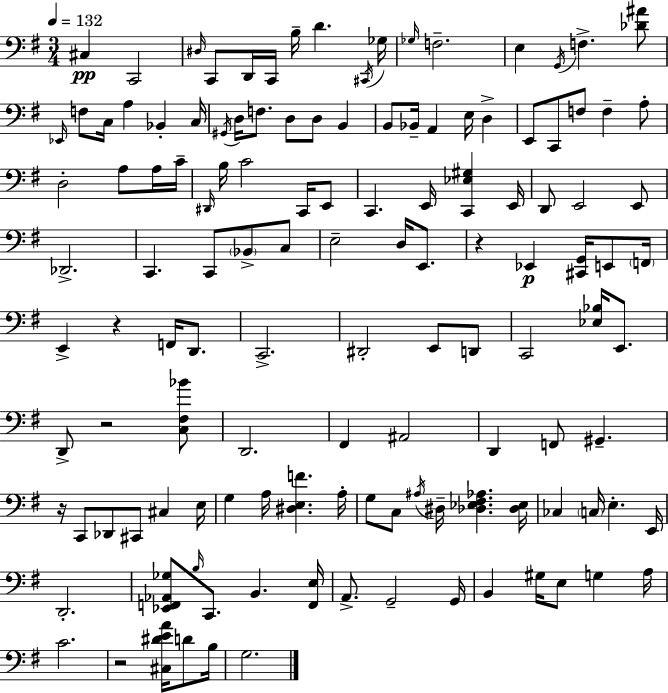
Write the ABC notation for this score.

X:1
T:
M:3/4
L:1/8
Q:1/4=132
K:Em clef=bass
!pp!^C,2 =C,,4 | {^D,/2} C,, =D,,/2 C,,/2 !tenuto!B,/2 =D3 {/^C,,/2} _G,/2 | {_G,/2} !tenuto!=F,6 | E,2 {/G,,/2} !accent!=F,3 [_D^A] |
{_E,,/2} =F, C,/2 A,2 ._B,,2 C,/2 | {/^G,,/2} D,/2 =F,3/2 D, D, B,,2 | B,, !tenuto!_B,,/2 A,,2 E,/2 !accent!D,2 | E,, C,, =F, !tenuto!=F,2 .A, |
.D,4 A, A,/2 !tenuto!C/2 | {^D,,/2} B,/2 C4 C,,/2 E,, | C,,3 E,,/2 [C,,_E,^G,]2 =E,,/2 | D,, E,,4 E,, |
!accent!_D,,6 | C,,3 C,, !accent!_B,, C, | !tenuto!E,4 D,/2 E,,3/2 | z2 !p!_E,,2 [^C,,G,,]/2 =E,, =F,,/2 |
!accent!E,,2 z2 =F,,/2 D,,3/2 | !accent!C,,6 | .^D,,4 E,, =D,, | C,,4 [_E,_B,]/2 =E,,3/2 |
!accent!D,, z4 [C,F,_B] | D,,6 | F,,2 ^A,,4 | D,,2 =F,, !tenuto!^G,,3 |
z/2 C,, _D,, ^C,, ^C,2 E,/2 | G,2 A,/2 [^D,E,=F]3 .A,/2 | G, C, {/^A,/2} !tenuto!^D,/2 [_D,_E,F,_A,]3 [_D,_E,]/2 | _C,2 =C,/2 .E,3 E,,/2 |
.D,,6 | [_E,,=F,,_A,,_G,] {B,/2} C,,3/2 B,,3 [=F,,=E,]/2 | !accent!A,,3/2 !tenuto!G,,4 G,,/2 | B,,2 ^G,/2 E, =G,2 A,/2 |
C6 | z4 [^C,^DEA]/2 =D B,/2 | G,6 |]